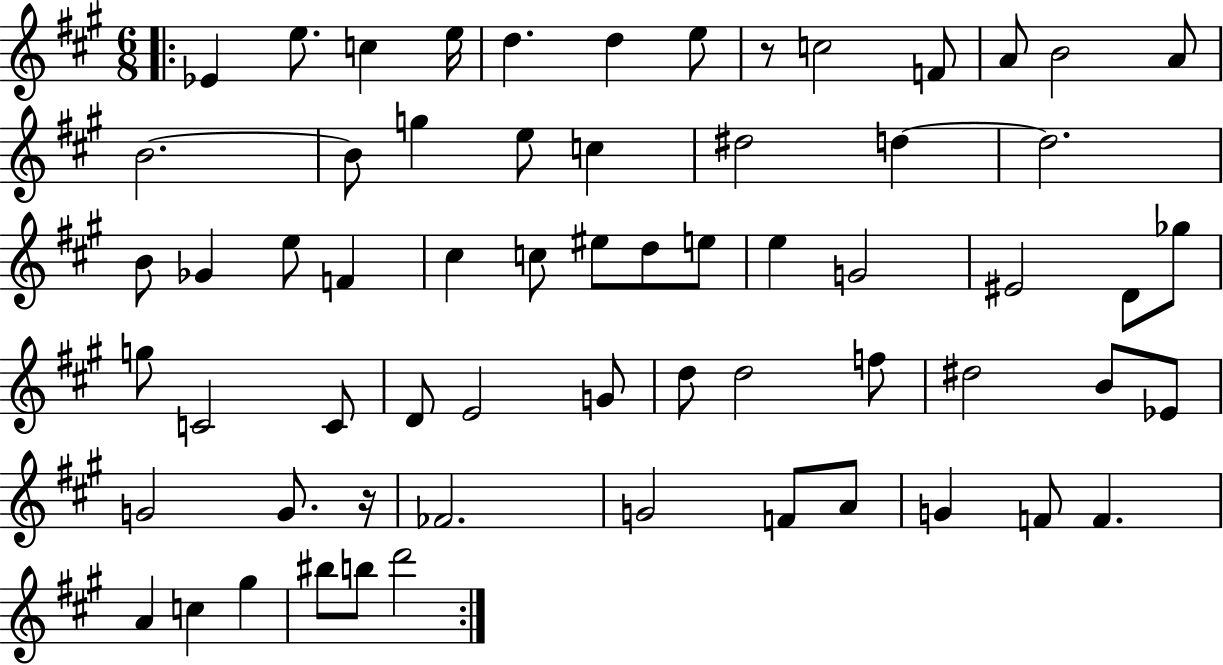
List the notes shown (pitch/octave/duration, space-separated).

Eb4/q E5/e. C5/q E5/s D5/q. D5/q E5/e R/e C5/h F4/e A4/e B4/h A4/e B4/h. B4/e G5/q E5/e C5/q D#5/h D5/q D5/h. B4/e Gb4/q E5/e F4/q C#5/q C5/e E#5/e D5/e E5/e E5/q G4/h E#4/h D4/e Gb5/e G5/e C4/h C4/e D4/e E4/h G4/e D5/e D5/h F5/e D#5/h B4/e Eb4/e G4/h G4/e. R/s Fb4/h. G4/h F4/e A4/e G4/q F4/e F4/q. A4/q C5/q G#5/q B#5/e B5/e D6/h